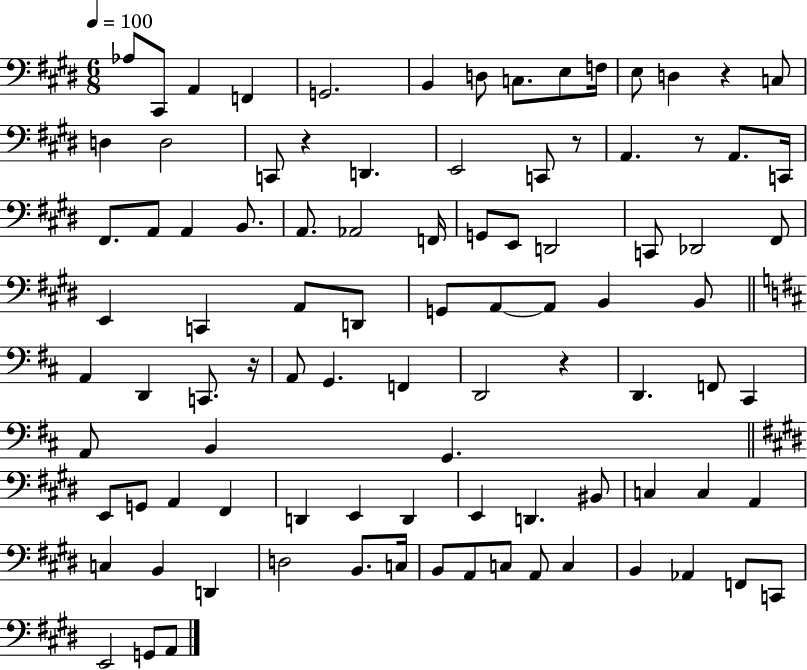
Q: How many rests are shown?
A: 6